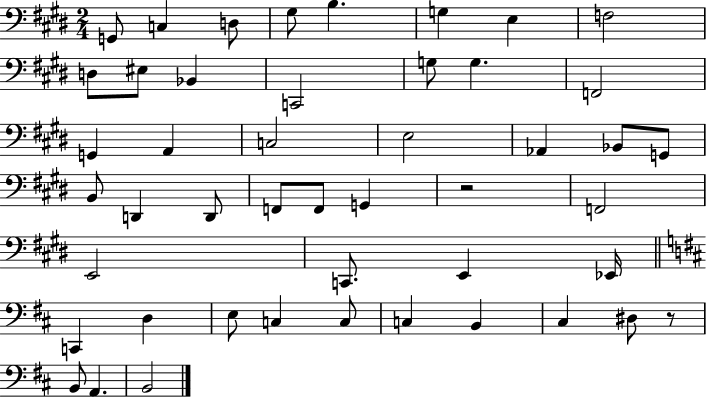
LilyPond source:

{
  \clef bass
  \numericTimeSignature
  \time 2/4
  \key e \major
  g,8 c4 d8 | gis8 b4. | g4 e4 | f2 | \break d8 eis8 bes,4 | c,2 | g8 g4. | f,2 | \break g,4 a,4 | c2 | e2 | aes,4 bes,8 g,8 | \break b,8 d,4 d,8 | f,8 f,8 g,4 | r2 | f,2 | \break e,2 | c,8. e,4 ees,16 | \bar "||" \break \key b \minor c,4 d4 | e8 c4 c8 | c4 b,4 | cis4 dis8 r8 | \break b,8 a,4. | b,2 | \bar "|."
}